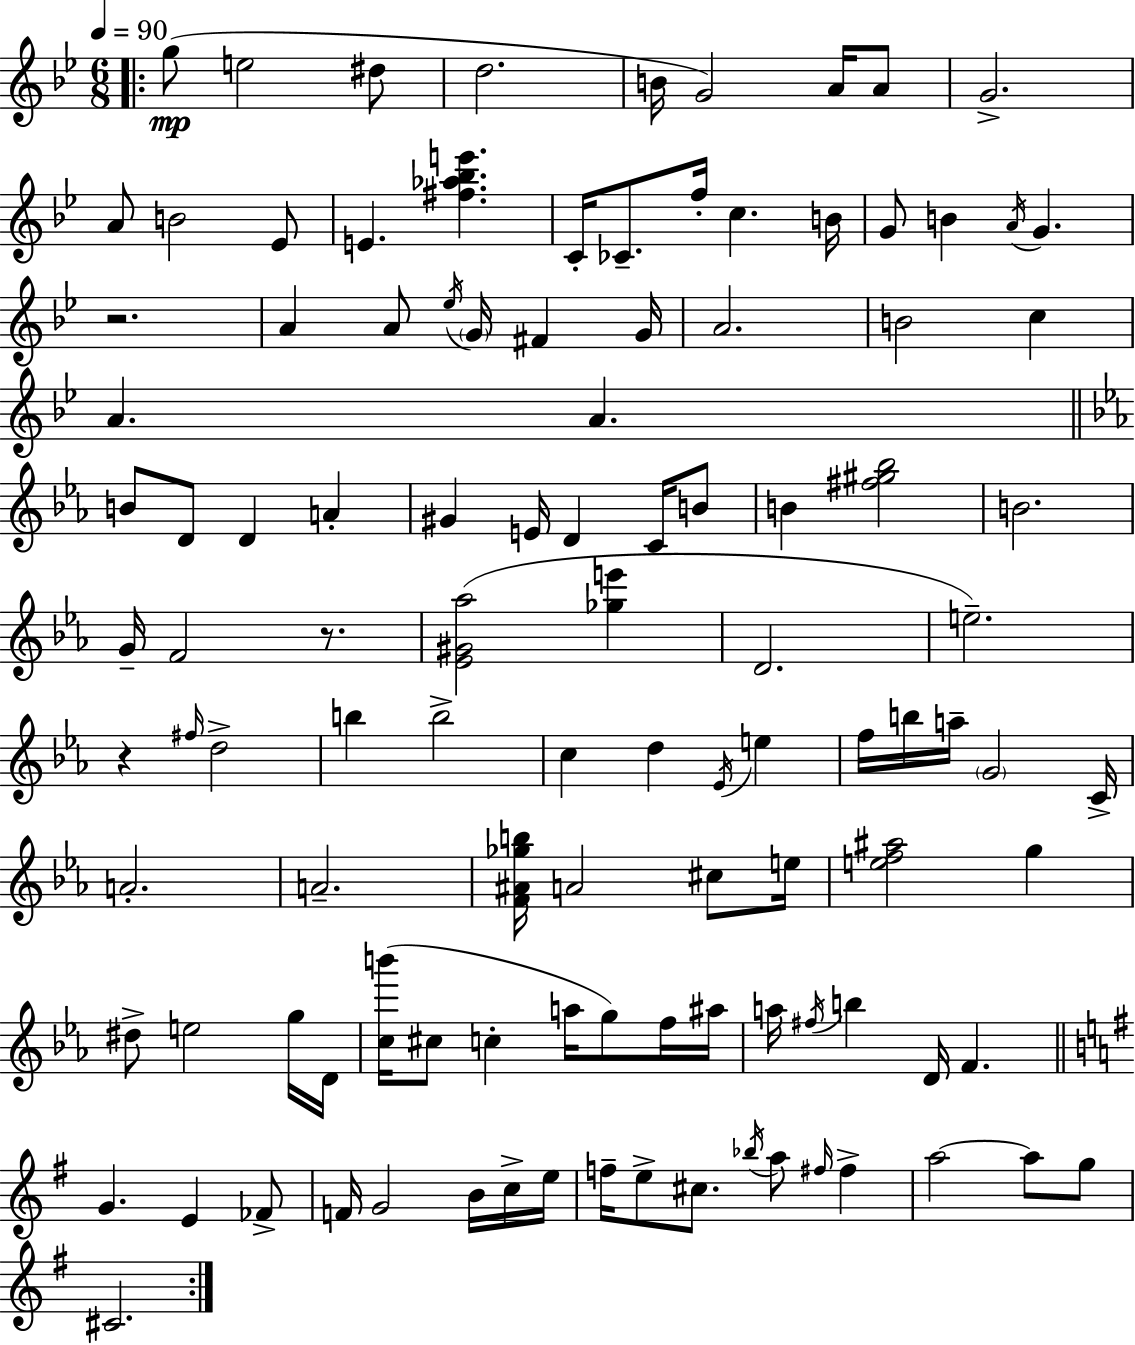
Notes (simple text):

G5/e E5/h D#5/e D5/h. B4/s G4/h A4/s A4/e G4/h. A4/e B4/h Eb4/e E4/q. [F#5,Ab5,Bb5,E6]/q. C4/s Cb4/e. F5/s C5/q. B4/s G4/e B4/q {A4/s} G4/q. R/h. A4/q A4/e {Eb5/s} G4/s F#4/q G4/s A4/h. B4/h C5/q A4/q. A4/q. B4/e D4/e D4/q A4/q G#4/q E4/s D4/q C4/s B4/e B4/q [F#5,G#5,Bb5]/h B4/h. G4/s F4/h R/e. [Eb4,G#4,Ab5]/h [Gb5,E6]/q D4/h. E5/h. R/q {F#5/s} D5/h B5/q B5/h C5/q D5/q {Eb4/s} E5/q F5/s B5/s A5/s G4/h C4/s A4/h. A4/h. [F4,A#4,Gb5,B5]/s A4/h C#5/e E5/s [E5,F5,A#5]/h G5/q D#5/e E5/h G5/s D4/s [C5,B6]/s C#5/e C5/q A5/s G5/e F5/s A#5/s A5/s {F#5/s} B5/q D4/s F4/q. G4/q. E4/q Fb4/e F4/s G4/h B4/s C5/s E5/s F5/s E5/e C#5/e. {Bb5/s} A5/e {F#5/s} F#5/q A5/h A5/e G5/e C#4/h.